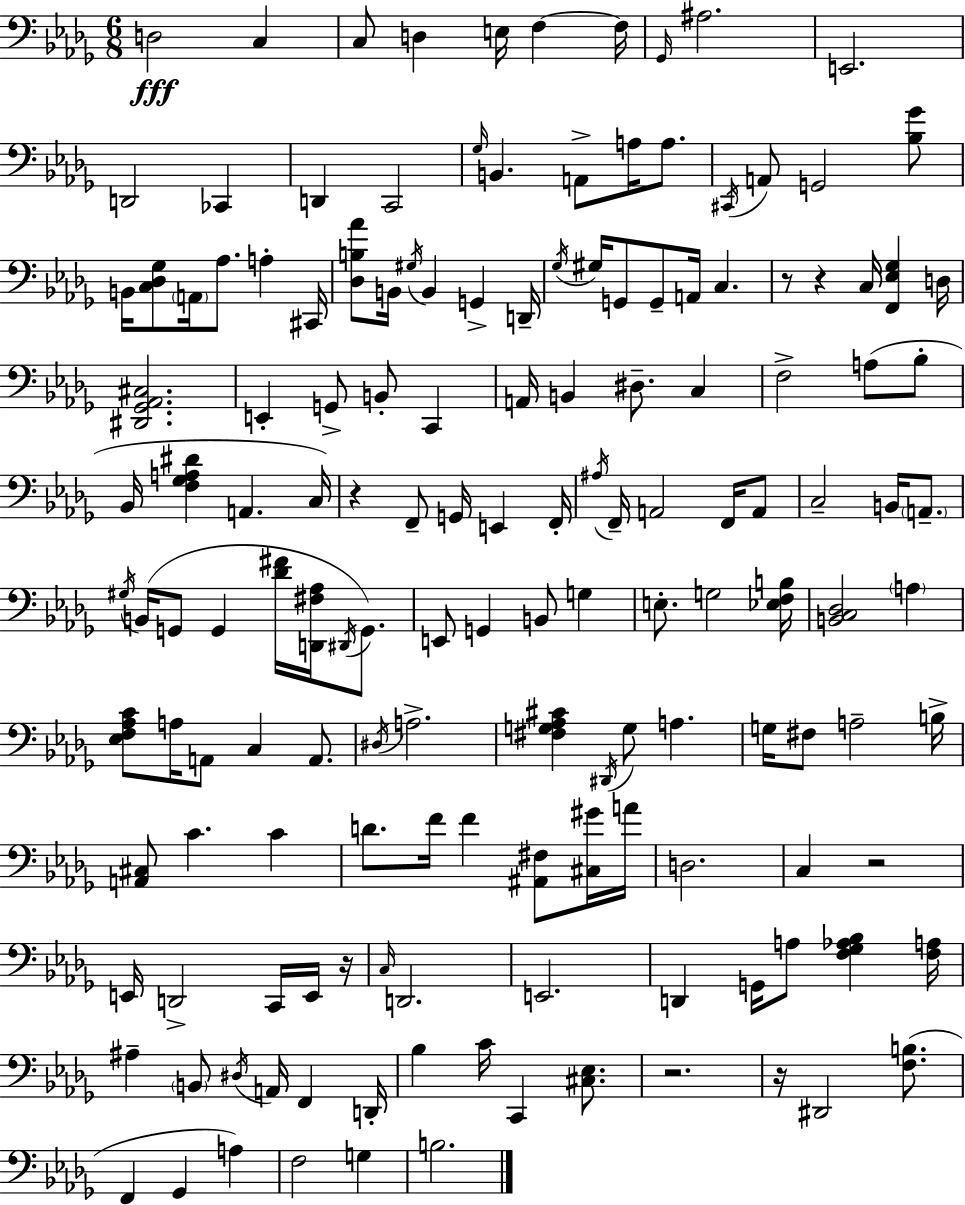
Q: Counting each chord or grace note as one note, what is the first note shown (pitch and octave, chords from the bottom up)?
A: D3